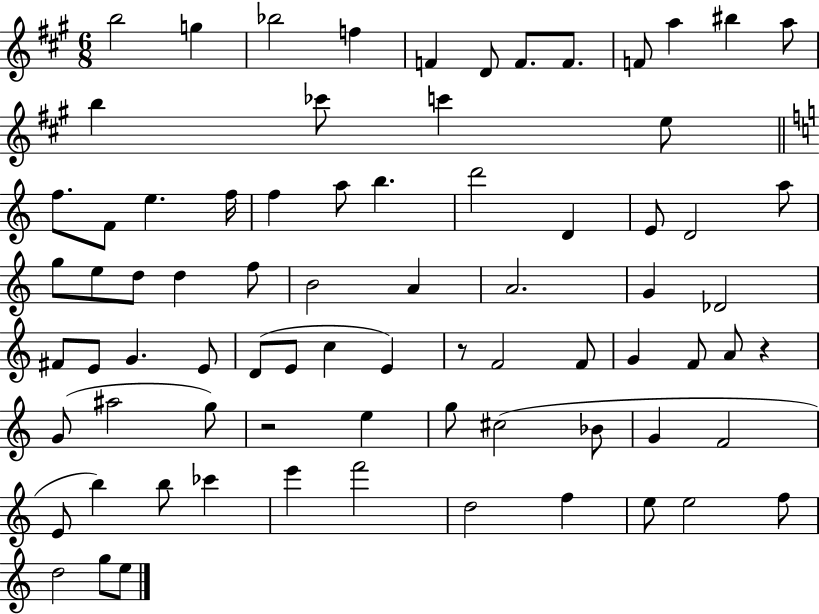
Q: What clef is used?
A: treble